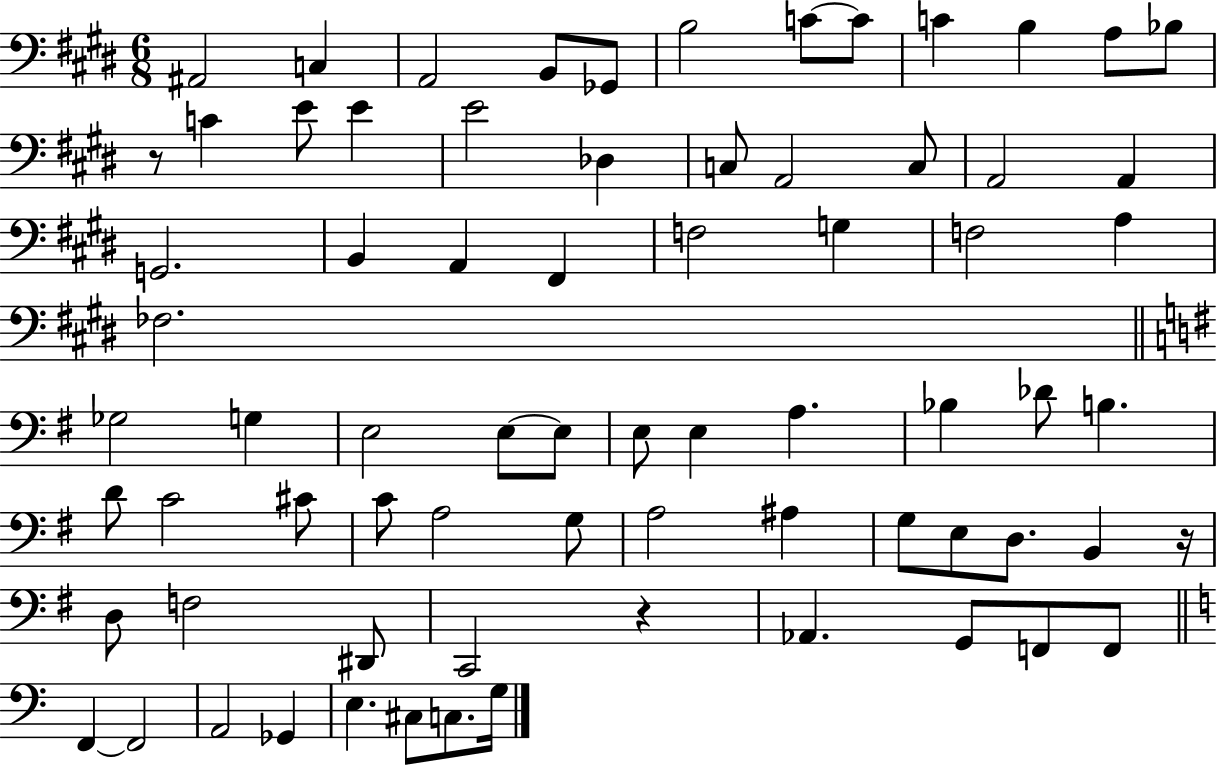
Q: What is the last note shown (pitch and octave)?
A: G3